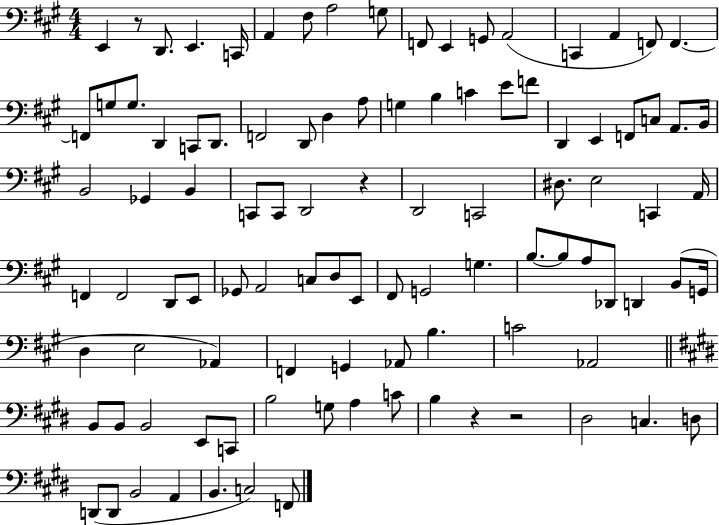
{
  \clef bass
  \numericTimeSignature
  \time 4/4
  \key a \major
  e,4 r8 d,8. e,4. c,16 | a,4 fis8 a2 g8 | f,8 e,4 g,8 a,2( | c,4 a,4 f,8) f,4.~ | \break f,8 g8 g8. d,4 c,8 d,8. | f,2 d,8 d4 a8 | g4 b4 c'4 e'8 f'8 | d,4 e,4 f,8 c8 a,8. b,16 | \break b,2 ges,4 b,4 | c,8 c,8 d,2 r4 | d,2 c,2 | dis8. e2 c,4 a,16 | \break f,4 f,2 d,8 e,8 | ges,8 a,2 c8 d8 e,8 | fis,8 g,2 g4. | b8.~ b8 a8 des,8 d,4 b,8( g,16 | \break d4 e2 aes,4) | f,4 g,4 aes,8 b4. | c'2 aes,2 | \bar "||" \break \key e \major b,8 b,8 b,2 e,8 c,8 | b2 g8 a4 c'8 | b4 r4 r2 | dis2 c4. d8 | \break d,8( d,8 b,2 a,4 | b,4. c2) f,8 | \bar "|."
}